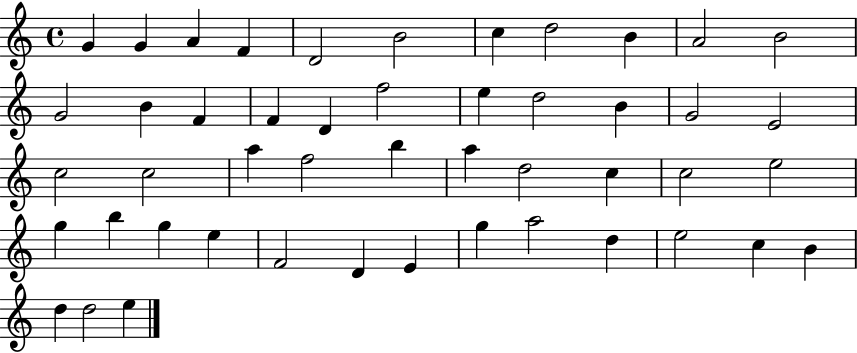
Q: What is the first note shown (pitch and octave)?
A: G4